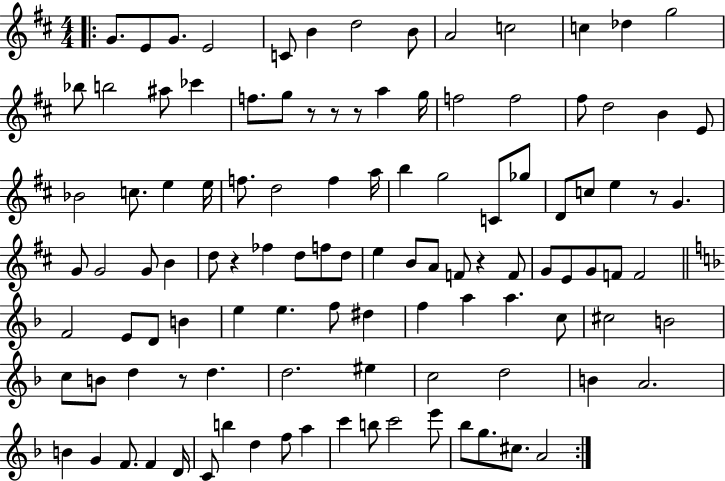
G4/e. E4/e G4/e. E4/h C4/e B4/q D5/h B4/e A4/h C5/h C5/q Db5/q G5/h Bb5/e B5/h A#5/e Cb6/q F5/e. G5/e R/e R/e R/e A5/q G5/s F5/h F5/h F#5/e D5/h B4/q E4/e Bb4/h C5/e. E5/q E5/s F5/e. D5/h F5/q A5/s B5/q G5/h C4/e Gb5/e D4/e C5/e E5/q R/e G4/q. G4/e G4/h G4/e B4/q D5/e R/q Fb5/q D5/e F5/e D5/e E5/q B4/e A4/e F4/e R/q F4/e G4/e E4/e G4/e F4/e F4/h F4/h E4/e D4/e B4/q E5/q E5/q. F5/e D#5/q F5/q A5/q A5/q. C5/e C#5/h B4/h C5/e B4/e D5/q R/e D5/q. D5/h. E#5/q C5/h D5/h B4/q A4/h. B4/q G4/q F4/e. F4/q D4/s C4/e B5/q D5/q F5/e A5/q C6/q B5/e C6/h E6/e Bb5/e G5/e. C#5/e. A4/h